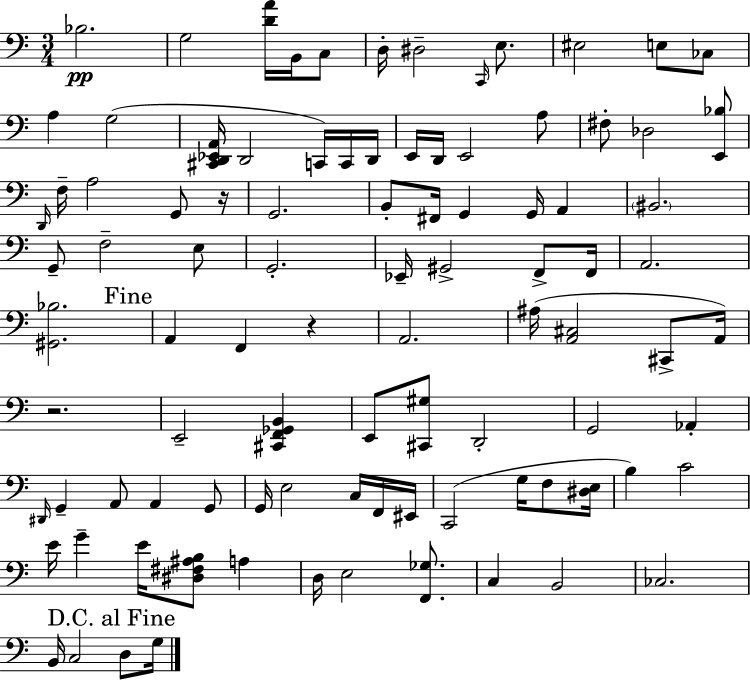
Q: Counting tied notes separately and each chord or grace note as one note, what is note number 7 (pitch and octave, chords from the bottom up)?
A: D#3